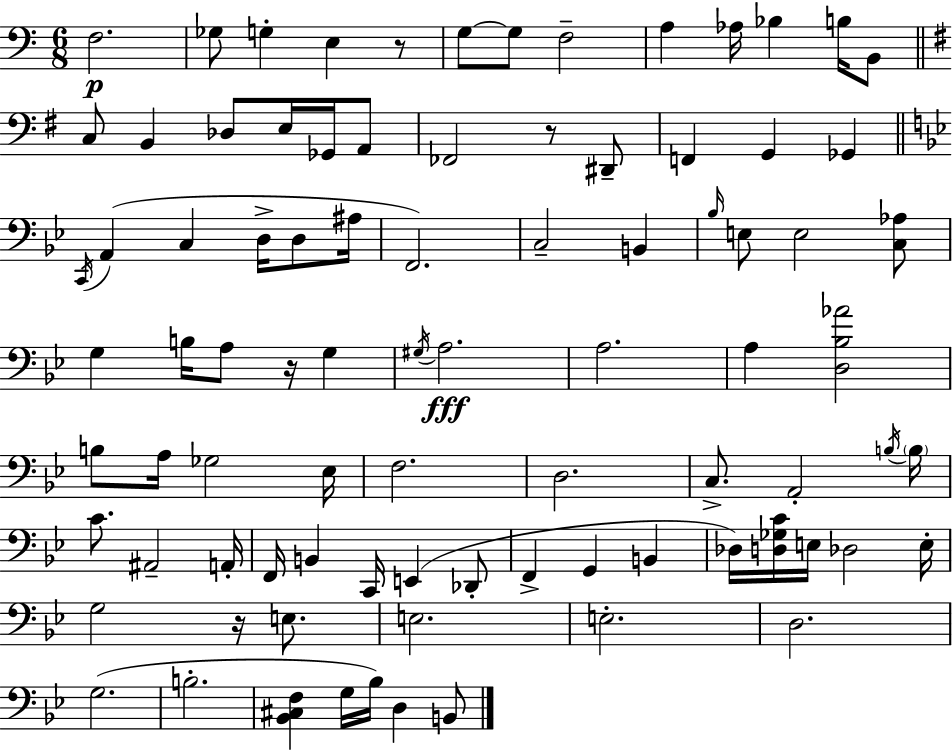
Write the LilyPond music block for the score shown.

{
  \clef bass
  \numericTimeSignature
  \time 6/8
  \key a \minor
  f2.\p | ges8 g4-. e4 r8 | g8~ g8 f2-- | a4 aes16 bes4 b16 b,8 | \break \bar "||" \break \key g \major c8 b,4 des8 e16 ges,16 a,8 | fes,2 r8 dis,8-- | f,4 g,4 ges,4 | \bar "||" \break \key g \minor \acciaccatura { c,16 } a,4( c4 d16-> d8 ais16 | f,2.) | c2-- b,4 | \grace { bes16 } e8 e2 <c aes>8 | \break g4 b16 a8 r16 g4 | \acciaccatura { gis16 }\fff a2. | a2. | a4 <d bes aes'>2 | \break b8 a16 ges2 ees16 | f2. | d2. | c8.-> a,2-. \acciaccatura { b16 } \parenthesize b16 | \break c'8. ais,2-- a,16-. | f,16 b,4 c,16 e,4( des,8-. | f,4-> g,4 b,4 | des16) <d ges c'>16 e16 des2 e16-. | \break g2 r16 e8. | e2. | e2.-. | d2. | \break g2.( | b2.-. | <bes, cis f>4 g16 bes16) d4 b,8 | \bar "|."
}